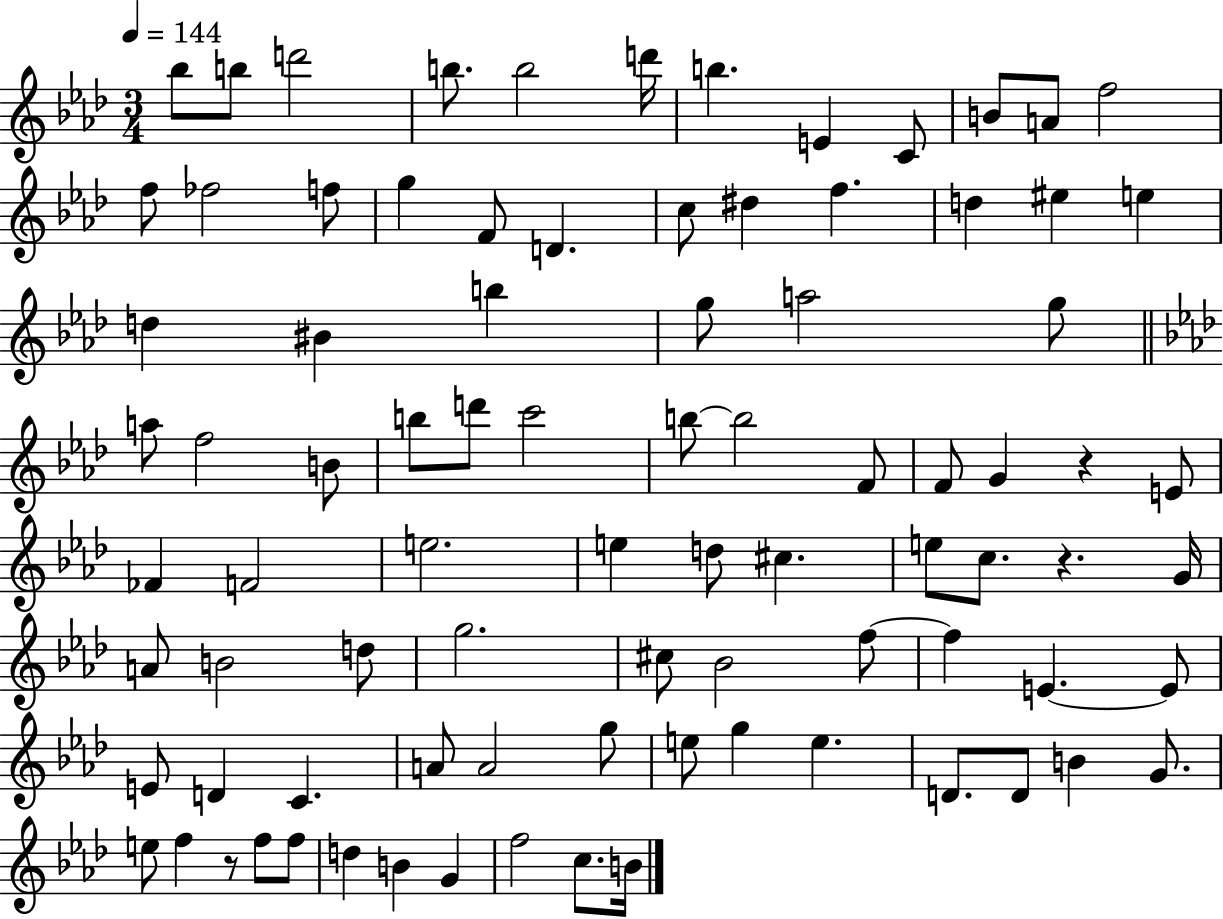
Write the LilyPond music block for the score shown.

{
  \clef treble
  \numericTimeSignature
  \time 3/4
  \key aes \major
  \tempo 4 = 144
  bes''8 b''8 d'''2 | b''8. b''2 d'''16 | b''4. e'4 c'8 | b'8 a'8 f''2 | \break f''8 fes''2 f''8 | g''4 f'8 d'4. | c''8 dis''4 f''4. | d''4 eis''4 e''4 | \break d''4 bis'4 b''4 | g''8 a''2 g''8 | \bar "||" \break \key aes \major a''8 f''2 b'8 | b''8 d'''8 c'''2 | b''8~ b''2 f'8 | f'8 g'4 r4 e'8 | \break fes'4 f'2 | e''2. | e''4 d''8 cis''4. | e''8 c''8. r4. g'16 | \break a'8 b'2 d''8 | g''2. | cis''8 bes'2 f''8~ | f''4 e'4.~ e'8 | \break e'8 d'4 c'4. | a'8 a'2 g''8 | e''8 g''4 e''4. | d'8. d'8 b'4 g'8. | \break e''8 f''4 r8 f''8 f''8 | d''4 b'4 g'4 | f''2 c''8. b'16 | \bar "|."
}